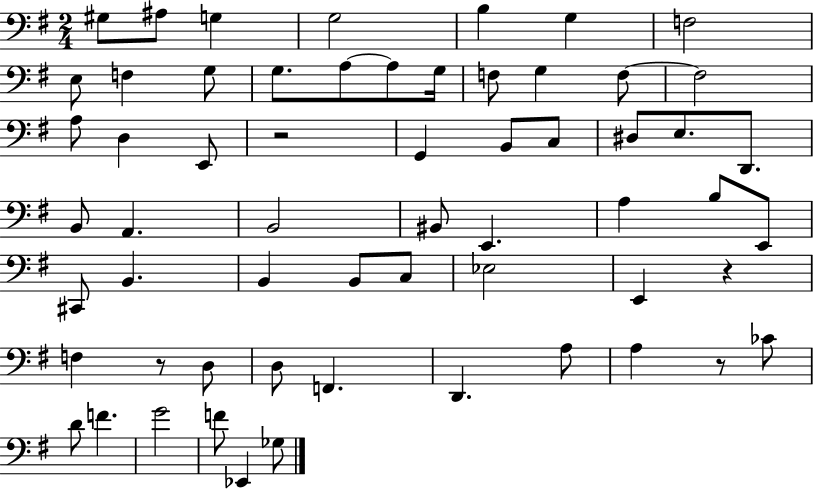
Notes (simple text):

G#3/e A#3/e G3/q G3/h B3/q G3/q F3/h E3/e F3/q G3/e G3/e. A3/e A3/e G3/s F3/e G3/q F3/e F3/h A3/e D3/q E2/e R/h G2/q B2/e C3/e D#3/e E3/e. D2/e. B2/e A2/q. B2/h B#2/e E2/q. A3/q B3/e E2/e C#2/e B2/q. B2/q B2/e C3/e Eb3/h E2/q R/q F3/q R/e D3/e D3/e F2/q. D2/q. A3/e A3/q R/e Cb4/e D4/e F4/q. G4/h F4/e Eb2/q Gb3/e